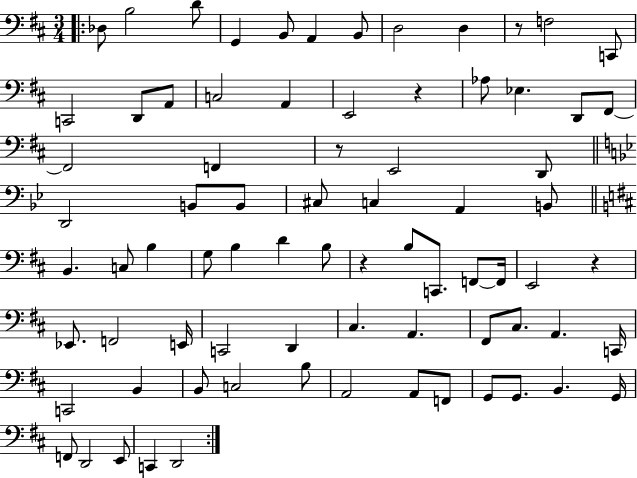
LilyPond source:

{
  \clef bass
  \numericTimeSignature
  \time 3/4
  \key d \major
  \repeat volta 2 { \bar ".|:" des8 b2 d'8 | g,4 b,8 a,4 b,8 | d2 d4 | r8 f2 c,8 | \break c,2 d,8 a,8 | c2 a,4 | e,2 r4 | aes8 ees4. d,8 fis,8~ | \break fis,2 f,4 | r8 e,2 d,8 | \bar "||" \break \key g \minor d,2 b,8 b,8 | cis8 c4 a,4 b,8 | \bar "||" \break \key d \major b,4. c8 b4 | g8 b4 d'4 b8 | r4 b8 c,8. f,8~ f,16 | e,2 r4 | \break ees,8. f,2 e,16 | c,2 d,4 | cis4. a,4. | fis,8 cis8. a,4. c,16 | \break c,2 b,4 | b,8 c2 b8 | a,2 a,8 f,8 | g,8 g,8. b,4. g,16 | \break f,8 d,2 e,8 | c,4 d,2 | }
}